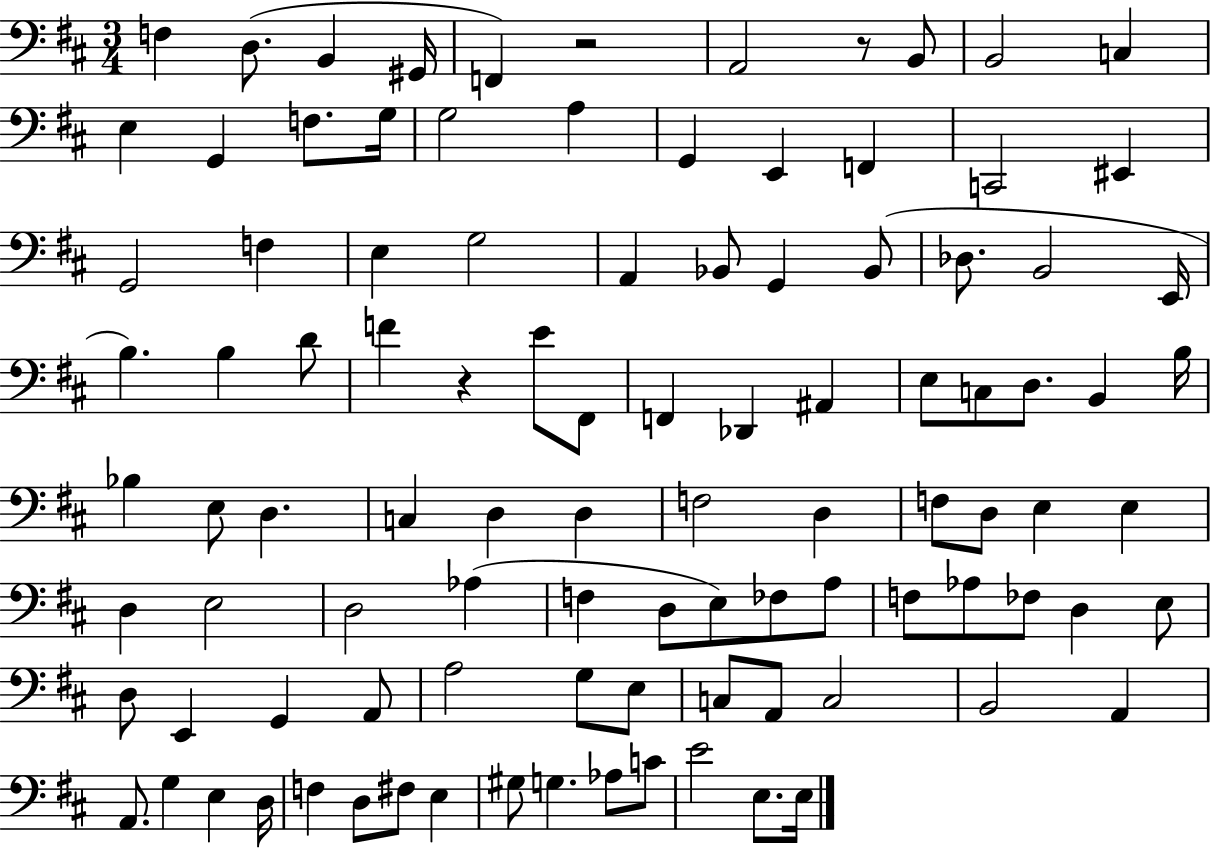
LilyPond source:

{
  \clef bass
  \numericTimeSignature
  \time 3/4
  \key d \major
  f4 d8.( b,4 gis,16 | f,4) r2 | a,2 r8 b,8 | b,2 c4 | \break e4 g,4 f8. g16 | g2 a4 | g,4 e,4 f,4 | c,2 eis,4 | \break g,2 f4 | e4 g2 | a,4 bes,8 g,4 bes,8( | des8. b,2 e,16 | \break b4.) b4 d'8 | f'4 r4 e'8 fis,8 | f,4 des,4 ais,4 | e8 c8 d8. b,4 b16 | \break bes4 e8 d4. | c4 d4 d4 | f2 d4 | f8 d8 e4 e4 | \break d4 e2 | d2 aes4( | f4 d8 e8) fes8 a8 | f8 aes8 fes8 d4 e8 | \break d8 e,4 g,4 a,8 | a2 g8 e8 | c8 a,8 c2 | b,2 a,4 | \break a,8. g4 e4 d16 | f4 d8 fis8 e4 | gis8 g4. aes8 c'8 | e'2 e8. e16 | \break \bar "|."
}